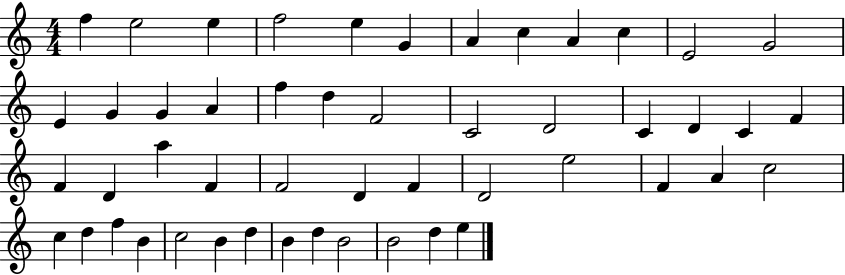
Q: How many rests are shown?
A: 0